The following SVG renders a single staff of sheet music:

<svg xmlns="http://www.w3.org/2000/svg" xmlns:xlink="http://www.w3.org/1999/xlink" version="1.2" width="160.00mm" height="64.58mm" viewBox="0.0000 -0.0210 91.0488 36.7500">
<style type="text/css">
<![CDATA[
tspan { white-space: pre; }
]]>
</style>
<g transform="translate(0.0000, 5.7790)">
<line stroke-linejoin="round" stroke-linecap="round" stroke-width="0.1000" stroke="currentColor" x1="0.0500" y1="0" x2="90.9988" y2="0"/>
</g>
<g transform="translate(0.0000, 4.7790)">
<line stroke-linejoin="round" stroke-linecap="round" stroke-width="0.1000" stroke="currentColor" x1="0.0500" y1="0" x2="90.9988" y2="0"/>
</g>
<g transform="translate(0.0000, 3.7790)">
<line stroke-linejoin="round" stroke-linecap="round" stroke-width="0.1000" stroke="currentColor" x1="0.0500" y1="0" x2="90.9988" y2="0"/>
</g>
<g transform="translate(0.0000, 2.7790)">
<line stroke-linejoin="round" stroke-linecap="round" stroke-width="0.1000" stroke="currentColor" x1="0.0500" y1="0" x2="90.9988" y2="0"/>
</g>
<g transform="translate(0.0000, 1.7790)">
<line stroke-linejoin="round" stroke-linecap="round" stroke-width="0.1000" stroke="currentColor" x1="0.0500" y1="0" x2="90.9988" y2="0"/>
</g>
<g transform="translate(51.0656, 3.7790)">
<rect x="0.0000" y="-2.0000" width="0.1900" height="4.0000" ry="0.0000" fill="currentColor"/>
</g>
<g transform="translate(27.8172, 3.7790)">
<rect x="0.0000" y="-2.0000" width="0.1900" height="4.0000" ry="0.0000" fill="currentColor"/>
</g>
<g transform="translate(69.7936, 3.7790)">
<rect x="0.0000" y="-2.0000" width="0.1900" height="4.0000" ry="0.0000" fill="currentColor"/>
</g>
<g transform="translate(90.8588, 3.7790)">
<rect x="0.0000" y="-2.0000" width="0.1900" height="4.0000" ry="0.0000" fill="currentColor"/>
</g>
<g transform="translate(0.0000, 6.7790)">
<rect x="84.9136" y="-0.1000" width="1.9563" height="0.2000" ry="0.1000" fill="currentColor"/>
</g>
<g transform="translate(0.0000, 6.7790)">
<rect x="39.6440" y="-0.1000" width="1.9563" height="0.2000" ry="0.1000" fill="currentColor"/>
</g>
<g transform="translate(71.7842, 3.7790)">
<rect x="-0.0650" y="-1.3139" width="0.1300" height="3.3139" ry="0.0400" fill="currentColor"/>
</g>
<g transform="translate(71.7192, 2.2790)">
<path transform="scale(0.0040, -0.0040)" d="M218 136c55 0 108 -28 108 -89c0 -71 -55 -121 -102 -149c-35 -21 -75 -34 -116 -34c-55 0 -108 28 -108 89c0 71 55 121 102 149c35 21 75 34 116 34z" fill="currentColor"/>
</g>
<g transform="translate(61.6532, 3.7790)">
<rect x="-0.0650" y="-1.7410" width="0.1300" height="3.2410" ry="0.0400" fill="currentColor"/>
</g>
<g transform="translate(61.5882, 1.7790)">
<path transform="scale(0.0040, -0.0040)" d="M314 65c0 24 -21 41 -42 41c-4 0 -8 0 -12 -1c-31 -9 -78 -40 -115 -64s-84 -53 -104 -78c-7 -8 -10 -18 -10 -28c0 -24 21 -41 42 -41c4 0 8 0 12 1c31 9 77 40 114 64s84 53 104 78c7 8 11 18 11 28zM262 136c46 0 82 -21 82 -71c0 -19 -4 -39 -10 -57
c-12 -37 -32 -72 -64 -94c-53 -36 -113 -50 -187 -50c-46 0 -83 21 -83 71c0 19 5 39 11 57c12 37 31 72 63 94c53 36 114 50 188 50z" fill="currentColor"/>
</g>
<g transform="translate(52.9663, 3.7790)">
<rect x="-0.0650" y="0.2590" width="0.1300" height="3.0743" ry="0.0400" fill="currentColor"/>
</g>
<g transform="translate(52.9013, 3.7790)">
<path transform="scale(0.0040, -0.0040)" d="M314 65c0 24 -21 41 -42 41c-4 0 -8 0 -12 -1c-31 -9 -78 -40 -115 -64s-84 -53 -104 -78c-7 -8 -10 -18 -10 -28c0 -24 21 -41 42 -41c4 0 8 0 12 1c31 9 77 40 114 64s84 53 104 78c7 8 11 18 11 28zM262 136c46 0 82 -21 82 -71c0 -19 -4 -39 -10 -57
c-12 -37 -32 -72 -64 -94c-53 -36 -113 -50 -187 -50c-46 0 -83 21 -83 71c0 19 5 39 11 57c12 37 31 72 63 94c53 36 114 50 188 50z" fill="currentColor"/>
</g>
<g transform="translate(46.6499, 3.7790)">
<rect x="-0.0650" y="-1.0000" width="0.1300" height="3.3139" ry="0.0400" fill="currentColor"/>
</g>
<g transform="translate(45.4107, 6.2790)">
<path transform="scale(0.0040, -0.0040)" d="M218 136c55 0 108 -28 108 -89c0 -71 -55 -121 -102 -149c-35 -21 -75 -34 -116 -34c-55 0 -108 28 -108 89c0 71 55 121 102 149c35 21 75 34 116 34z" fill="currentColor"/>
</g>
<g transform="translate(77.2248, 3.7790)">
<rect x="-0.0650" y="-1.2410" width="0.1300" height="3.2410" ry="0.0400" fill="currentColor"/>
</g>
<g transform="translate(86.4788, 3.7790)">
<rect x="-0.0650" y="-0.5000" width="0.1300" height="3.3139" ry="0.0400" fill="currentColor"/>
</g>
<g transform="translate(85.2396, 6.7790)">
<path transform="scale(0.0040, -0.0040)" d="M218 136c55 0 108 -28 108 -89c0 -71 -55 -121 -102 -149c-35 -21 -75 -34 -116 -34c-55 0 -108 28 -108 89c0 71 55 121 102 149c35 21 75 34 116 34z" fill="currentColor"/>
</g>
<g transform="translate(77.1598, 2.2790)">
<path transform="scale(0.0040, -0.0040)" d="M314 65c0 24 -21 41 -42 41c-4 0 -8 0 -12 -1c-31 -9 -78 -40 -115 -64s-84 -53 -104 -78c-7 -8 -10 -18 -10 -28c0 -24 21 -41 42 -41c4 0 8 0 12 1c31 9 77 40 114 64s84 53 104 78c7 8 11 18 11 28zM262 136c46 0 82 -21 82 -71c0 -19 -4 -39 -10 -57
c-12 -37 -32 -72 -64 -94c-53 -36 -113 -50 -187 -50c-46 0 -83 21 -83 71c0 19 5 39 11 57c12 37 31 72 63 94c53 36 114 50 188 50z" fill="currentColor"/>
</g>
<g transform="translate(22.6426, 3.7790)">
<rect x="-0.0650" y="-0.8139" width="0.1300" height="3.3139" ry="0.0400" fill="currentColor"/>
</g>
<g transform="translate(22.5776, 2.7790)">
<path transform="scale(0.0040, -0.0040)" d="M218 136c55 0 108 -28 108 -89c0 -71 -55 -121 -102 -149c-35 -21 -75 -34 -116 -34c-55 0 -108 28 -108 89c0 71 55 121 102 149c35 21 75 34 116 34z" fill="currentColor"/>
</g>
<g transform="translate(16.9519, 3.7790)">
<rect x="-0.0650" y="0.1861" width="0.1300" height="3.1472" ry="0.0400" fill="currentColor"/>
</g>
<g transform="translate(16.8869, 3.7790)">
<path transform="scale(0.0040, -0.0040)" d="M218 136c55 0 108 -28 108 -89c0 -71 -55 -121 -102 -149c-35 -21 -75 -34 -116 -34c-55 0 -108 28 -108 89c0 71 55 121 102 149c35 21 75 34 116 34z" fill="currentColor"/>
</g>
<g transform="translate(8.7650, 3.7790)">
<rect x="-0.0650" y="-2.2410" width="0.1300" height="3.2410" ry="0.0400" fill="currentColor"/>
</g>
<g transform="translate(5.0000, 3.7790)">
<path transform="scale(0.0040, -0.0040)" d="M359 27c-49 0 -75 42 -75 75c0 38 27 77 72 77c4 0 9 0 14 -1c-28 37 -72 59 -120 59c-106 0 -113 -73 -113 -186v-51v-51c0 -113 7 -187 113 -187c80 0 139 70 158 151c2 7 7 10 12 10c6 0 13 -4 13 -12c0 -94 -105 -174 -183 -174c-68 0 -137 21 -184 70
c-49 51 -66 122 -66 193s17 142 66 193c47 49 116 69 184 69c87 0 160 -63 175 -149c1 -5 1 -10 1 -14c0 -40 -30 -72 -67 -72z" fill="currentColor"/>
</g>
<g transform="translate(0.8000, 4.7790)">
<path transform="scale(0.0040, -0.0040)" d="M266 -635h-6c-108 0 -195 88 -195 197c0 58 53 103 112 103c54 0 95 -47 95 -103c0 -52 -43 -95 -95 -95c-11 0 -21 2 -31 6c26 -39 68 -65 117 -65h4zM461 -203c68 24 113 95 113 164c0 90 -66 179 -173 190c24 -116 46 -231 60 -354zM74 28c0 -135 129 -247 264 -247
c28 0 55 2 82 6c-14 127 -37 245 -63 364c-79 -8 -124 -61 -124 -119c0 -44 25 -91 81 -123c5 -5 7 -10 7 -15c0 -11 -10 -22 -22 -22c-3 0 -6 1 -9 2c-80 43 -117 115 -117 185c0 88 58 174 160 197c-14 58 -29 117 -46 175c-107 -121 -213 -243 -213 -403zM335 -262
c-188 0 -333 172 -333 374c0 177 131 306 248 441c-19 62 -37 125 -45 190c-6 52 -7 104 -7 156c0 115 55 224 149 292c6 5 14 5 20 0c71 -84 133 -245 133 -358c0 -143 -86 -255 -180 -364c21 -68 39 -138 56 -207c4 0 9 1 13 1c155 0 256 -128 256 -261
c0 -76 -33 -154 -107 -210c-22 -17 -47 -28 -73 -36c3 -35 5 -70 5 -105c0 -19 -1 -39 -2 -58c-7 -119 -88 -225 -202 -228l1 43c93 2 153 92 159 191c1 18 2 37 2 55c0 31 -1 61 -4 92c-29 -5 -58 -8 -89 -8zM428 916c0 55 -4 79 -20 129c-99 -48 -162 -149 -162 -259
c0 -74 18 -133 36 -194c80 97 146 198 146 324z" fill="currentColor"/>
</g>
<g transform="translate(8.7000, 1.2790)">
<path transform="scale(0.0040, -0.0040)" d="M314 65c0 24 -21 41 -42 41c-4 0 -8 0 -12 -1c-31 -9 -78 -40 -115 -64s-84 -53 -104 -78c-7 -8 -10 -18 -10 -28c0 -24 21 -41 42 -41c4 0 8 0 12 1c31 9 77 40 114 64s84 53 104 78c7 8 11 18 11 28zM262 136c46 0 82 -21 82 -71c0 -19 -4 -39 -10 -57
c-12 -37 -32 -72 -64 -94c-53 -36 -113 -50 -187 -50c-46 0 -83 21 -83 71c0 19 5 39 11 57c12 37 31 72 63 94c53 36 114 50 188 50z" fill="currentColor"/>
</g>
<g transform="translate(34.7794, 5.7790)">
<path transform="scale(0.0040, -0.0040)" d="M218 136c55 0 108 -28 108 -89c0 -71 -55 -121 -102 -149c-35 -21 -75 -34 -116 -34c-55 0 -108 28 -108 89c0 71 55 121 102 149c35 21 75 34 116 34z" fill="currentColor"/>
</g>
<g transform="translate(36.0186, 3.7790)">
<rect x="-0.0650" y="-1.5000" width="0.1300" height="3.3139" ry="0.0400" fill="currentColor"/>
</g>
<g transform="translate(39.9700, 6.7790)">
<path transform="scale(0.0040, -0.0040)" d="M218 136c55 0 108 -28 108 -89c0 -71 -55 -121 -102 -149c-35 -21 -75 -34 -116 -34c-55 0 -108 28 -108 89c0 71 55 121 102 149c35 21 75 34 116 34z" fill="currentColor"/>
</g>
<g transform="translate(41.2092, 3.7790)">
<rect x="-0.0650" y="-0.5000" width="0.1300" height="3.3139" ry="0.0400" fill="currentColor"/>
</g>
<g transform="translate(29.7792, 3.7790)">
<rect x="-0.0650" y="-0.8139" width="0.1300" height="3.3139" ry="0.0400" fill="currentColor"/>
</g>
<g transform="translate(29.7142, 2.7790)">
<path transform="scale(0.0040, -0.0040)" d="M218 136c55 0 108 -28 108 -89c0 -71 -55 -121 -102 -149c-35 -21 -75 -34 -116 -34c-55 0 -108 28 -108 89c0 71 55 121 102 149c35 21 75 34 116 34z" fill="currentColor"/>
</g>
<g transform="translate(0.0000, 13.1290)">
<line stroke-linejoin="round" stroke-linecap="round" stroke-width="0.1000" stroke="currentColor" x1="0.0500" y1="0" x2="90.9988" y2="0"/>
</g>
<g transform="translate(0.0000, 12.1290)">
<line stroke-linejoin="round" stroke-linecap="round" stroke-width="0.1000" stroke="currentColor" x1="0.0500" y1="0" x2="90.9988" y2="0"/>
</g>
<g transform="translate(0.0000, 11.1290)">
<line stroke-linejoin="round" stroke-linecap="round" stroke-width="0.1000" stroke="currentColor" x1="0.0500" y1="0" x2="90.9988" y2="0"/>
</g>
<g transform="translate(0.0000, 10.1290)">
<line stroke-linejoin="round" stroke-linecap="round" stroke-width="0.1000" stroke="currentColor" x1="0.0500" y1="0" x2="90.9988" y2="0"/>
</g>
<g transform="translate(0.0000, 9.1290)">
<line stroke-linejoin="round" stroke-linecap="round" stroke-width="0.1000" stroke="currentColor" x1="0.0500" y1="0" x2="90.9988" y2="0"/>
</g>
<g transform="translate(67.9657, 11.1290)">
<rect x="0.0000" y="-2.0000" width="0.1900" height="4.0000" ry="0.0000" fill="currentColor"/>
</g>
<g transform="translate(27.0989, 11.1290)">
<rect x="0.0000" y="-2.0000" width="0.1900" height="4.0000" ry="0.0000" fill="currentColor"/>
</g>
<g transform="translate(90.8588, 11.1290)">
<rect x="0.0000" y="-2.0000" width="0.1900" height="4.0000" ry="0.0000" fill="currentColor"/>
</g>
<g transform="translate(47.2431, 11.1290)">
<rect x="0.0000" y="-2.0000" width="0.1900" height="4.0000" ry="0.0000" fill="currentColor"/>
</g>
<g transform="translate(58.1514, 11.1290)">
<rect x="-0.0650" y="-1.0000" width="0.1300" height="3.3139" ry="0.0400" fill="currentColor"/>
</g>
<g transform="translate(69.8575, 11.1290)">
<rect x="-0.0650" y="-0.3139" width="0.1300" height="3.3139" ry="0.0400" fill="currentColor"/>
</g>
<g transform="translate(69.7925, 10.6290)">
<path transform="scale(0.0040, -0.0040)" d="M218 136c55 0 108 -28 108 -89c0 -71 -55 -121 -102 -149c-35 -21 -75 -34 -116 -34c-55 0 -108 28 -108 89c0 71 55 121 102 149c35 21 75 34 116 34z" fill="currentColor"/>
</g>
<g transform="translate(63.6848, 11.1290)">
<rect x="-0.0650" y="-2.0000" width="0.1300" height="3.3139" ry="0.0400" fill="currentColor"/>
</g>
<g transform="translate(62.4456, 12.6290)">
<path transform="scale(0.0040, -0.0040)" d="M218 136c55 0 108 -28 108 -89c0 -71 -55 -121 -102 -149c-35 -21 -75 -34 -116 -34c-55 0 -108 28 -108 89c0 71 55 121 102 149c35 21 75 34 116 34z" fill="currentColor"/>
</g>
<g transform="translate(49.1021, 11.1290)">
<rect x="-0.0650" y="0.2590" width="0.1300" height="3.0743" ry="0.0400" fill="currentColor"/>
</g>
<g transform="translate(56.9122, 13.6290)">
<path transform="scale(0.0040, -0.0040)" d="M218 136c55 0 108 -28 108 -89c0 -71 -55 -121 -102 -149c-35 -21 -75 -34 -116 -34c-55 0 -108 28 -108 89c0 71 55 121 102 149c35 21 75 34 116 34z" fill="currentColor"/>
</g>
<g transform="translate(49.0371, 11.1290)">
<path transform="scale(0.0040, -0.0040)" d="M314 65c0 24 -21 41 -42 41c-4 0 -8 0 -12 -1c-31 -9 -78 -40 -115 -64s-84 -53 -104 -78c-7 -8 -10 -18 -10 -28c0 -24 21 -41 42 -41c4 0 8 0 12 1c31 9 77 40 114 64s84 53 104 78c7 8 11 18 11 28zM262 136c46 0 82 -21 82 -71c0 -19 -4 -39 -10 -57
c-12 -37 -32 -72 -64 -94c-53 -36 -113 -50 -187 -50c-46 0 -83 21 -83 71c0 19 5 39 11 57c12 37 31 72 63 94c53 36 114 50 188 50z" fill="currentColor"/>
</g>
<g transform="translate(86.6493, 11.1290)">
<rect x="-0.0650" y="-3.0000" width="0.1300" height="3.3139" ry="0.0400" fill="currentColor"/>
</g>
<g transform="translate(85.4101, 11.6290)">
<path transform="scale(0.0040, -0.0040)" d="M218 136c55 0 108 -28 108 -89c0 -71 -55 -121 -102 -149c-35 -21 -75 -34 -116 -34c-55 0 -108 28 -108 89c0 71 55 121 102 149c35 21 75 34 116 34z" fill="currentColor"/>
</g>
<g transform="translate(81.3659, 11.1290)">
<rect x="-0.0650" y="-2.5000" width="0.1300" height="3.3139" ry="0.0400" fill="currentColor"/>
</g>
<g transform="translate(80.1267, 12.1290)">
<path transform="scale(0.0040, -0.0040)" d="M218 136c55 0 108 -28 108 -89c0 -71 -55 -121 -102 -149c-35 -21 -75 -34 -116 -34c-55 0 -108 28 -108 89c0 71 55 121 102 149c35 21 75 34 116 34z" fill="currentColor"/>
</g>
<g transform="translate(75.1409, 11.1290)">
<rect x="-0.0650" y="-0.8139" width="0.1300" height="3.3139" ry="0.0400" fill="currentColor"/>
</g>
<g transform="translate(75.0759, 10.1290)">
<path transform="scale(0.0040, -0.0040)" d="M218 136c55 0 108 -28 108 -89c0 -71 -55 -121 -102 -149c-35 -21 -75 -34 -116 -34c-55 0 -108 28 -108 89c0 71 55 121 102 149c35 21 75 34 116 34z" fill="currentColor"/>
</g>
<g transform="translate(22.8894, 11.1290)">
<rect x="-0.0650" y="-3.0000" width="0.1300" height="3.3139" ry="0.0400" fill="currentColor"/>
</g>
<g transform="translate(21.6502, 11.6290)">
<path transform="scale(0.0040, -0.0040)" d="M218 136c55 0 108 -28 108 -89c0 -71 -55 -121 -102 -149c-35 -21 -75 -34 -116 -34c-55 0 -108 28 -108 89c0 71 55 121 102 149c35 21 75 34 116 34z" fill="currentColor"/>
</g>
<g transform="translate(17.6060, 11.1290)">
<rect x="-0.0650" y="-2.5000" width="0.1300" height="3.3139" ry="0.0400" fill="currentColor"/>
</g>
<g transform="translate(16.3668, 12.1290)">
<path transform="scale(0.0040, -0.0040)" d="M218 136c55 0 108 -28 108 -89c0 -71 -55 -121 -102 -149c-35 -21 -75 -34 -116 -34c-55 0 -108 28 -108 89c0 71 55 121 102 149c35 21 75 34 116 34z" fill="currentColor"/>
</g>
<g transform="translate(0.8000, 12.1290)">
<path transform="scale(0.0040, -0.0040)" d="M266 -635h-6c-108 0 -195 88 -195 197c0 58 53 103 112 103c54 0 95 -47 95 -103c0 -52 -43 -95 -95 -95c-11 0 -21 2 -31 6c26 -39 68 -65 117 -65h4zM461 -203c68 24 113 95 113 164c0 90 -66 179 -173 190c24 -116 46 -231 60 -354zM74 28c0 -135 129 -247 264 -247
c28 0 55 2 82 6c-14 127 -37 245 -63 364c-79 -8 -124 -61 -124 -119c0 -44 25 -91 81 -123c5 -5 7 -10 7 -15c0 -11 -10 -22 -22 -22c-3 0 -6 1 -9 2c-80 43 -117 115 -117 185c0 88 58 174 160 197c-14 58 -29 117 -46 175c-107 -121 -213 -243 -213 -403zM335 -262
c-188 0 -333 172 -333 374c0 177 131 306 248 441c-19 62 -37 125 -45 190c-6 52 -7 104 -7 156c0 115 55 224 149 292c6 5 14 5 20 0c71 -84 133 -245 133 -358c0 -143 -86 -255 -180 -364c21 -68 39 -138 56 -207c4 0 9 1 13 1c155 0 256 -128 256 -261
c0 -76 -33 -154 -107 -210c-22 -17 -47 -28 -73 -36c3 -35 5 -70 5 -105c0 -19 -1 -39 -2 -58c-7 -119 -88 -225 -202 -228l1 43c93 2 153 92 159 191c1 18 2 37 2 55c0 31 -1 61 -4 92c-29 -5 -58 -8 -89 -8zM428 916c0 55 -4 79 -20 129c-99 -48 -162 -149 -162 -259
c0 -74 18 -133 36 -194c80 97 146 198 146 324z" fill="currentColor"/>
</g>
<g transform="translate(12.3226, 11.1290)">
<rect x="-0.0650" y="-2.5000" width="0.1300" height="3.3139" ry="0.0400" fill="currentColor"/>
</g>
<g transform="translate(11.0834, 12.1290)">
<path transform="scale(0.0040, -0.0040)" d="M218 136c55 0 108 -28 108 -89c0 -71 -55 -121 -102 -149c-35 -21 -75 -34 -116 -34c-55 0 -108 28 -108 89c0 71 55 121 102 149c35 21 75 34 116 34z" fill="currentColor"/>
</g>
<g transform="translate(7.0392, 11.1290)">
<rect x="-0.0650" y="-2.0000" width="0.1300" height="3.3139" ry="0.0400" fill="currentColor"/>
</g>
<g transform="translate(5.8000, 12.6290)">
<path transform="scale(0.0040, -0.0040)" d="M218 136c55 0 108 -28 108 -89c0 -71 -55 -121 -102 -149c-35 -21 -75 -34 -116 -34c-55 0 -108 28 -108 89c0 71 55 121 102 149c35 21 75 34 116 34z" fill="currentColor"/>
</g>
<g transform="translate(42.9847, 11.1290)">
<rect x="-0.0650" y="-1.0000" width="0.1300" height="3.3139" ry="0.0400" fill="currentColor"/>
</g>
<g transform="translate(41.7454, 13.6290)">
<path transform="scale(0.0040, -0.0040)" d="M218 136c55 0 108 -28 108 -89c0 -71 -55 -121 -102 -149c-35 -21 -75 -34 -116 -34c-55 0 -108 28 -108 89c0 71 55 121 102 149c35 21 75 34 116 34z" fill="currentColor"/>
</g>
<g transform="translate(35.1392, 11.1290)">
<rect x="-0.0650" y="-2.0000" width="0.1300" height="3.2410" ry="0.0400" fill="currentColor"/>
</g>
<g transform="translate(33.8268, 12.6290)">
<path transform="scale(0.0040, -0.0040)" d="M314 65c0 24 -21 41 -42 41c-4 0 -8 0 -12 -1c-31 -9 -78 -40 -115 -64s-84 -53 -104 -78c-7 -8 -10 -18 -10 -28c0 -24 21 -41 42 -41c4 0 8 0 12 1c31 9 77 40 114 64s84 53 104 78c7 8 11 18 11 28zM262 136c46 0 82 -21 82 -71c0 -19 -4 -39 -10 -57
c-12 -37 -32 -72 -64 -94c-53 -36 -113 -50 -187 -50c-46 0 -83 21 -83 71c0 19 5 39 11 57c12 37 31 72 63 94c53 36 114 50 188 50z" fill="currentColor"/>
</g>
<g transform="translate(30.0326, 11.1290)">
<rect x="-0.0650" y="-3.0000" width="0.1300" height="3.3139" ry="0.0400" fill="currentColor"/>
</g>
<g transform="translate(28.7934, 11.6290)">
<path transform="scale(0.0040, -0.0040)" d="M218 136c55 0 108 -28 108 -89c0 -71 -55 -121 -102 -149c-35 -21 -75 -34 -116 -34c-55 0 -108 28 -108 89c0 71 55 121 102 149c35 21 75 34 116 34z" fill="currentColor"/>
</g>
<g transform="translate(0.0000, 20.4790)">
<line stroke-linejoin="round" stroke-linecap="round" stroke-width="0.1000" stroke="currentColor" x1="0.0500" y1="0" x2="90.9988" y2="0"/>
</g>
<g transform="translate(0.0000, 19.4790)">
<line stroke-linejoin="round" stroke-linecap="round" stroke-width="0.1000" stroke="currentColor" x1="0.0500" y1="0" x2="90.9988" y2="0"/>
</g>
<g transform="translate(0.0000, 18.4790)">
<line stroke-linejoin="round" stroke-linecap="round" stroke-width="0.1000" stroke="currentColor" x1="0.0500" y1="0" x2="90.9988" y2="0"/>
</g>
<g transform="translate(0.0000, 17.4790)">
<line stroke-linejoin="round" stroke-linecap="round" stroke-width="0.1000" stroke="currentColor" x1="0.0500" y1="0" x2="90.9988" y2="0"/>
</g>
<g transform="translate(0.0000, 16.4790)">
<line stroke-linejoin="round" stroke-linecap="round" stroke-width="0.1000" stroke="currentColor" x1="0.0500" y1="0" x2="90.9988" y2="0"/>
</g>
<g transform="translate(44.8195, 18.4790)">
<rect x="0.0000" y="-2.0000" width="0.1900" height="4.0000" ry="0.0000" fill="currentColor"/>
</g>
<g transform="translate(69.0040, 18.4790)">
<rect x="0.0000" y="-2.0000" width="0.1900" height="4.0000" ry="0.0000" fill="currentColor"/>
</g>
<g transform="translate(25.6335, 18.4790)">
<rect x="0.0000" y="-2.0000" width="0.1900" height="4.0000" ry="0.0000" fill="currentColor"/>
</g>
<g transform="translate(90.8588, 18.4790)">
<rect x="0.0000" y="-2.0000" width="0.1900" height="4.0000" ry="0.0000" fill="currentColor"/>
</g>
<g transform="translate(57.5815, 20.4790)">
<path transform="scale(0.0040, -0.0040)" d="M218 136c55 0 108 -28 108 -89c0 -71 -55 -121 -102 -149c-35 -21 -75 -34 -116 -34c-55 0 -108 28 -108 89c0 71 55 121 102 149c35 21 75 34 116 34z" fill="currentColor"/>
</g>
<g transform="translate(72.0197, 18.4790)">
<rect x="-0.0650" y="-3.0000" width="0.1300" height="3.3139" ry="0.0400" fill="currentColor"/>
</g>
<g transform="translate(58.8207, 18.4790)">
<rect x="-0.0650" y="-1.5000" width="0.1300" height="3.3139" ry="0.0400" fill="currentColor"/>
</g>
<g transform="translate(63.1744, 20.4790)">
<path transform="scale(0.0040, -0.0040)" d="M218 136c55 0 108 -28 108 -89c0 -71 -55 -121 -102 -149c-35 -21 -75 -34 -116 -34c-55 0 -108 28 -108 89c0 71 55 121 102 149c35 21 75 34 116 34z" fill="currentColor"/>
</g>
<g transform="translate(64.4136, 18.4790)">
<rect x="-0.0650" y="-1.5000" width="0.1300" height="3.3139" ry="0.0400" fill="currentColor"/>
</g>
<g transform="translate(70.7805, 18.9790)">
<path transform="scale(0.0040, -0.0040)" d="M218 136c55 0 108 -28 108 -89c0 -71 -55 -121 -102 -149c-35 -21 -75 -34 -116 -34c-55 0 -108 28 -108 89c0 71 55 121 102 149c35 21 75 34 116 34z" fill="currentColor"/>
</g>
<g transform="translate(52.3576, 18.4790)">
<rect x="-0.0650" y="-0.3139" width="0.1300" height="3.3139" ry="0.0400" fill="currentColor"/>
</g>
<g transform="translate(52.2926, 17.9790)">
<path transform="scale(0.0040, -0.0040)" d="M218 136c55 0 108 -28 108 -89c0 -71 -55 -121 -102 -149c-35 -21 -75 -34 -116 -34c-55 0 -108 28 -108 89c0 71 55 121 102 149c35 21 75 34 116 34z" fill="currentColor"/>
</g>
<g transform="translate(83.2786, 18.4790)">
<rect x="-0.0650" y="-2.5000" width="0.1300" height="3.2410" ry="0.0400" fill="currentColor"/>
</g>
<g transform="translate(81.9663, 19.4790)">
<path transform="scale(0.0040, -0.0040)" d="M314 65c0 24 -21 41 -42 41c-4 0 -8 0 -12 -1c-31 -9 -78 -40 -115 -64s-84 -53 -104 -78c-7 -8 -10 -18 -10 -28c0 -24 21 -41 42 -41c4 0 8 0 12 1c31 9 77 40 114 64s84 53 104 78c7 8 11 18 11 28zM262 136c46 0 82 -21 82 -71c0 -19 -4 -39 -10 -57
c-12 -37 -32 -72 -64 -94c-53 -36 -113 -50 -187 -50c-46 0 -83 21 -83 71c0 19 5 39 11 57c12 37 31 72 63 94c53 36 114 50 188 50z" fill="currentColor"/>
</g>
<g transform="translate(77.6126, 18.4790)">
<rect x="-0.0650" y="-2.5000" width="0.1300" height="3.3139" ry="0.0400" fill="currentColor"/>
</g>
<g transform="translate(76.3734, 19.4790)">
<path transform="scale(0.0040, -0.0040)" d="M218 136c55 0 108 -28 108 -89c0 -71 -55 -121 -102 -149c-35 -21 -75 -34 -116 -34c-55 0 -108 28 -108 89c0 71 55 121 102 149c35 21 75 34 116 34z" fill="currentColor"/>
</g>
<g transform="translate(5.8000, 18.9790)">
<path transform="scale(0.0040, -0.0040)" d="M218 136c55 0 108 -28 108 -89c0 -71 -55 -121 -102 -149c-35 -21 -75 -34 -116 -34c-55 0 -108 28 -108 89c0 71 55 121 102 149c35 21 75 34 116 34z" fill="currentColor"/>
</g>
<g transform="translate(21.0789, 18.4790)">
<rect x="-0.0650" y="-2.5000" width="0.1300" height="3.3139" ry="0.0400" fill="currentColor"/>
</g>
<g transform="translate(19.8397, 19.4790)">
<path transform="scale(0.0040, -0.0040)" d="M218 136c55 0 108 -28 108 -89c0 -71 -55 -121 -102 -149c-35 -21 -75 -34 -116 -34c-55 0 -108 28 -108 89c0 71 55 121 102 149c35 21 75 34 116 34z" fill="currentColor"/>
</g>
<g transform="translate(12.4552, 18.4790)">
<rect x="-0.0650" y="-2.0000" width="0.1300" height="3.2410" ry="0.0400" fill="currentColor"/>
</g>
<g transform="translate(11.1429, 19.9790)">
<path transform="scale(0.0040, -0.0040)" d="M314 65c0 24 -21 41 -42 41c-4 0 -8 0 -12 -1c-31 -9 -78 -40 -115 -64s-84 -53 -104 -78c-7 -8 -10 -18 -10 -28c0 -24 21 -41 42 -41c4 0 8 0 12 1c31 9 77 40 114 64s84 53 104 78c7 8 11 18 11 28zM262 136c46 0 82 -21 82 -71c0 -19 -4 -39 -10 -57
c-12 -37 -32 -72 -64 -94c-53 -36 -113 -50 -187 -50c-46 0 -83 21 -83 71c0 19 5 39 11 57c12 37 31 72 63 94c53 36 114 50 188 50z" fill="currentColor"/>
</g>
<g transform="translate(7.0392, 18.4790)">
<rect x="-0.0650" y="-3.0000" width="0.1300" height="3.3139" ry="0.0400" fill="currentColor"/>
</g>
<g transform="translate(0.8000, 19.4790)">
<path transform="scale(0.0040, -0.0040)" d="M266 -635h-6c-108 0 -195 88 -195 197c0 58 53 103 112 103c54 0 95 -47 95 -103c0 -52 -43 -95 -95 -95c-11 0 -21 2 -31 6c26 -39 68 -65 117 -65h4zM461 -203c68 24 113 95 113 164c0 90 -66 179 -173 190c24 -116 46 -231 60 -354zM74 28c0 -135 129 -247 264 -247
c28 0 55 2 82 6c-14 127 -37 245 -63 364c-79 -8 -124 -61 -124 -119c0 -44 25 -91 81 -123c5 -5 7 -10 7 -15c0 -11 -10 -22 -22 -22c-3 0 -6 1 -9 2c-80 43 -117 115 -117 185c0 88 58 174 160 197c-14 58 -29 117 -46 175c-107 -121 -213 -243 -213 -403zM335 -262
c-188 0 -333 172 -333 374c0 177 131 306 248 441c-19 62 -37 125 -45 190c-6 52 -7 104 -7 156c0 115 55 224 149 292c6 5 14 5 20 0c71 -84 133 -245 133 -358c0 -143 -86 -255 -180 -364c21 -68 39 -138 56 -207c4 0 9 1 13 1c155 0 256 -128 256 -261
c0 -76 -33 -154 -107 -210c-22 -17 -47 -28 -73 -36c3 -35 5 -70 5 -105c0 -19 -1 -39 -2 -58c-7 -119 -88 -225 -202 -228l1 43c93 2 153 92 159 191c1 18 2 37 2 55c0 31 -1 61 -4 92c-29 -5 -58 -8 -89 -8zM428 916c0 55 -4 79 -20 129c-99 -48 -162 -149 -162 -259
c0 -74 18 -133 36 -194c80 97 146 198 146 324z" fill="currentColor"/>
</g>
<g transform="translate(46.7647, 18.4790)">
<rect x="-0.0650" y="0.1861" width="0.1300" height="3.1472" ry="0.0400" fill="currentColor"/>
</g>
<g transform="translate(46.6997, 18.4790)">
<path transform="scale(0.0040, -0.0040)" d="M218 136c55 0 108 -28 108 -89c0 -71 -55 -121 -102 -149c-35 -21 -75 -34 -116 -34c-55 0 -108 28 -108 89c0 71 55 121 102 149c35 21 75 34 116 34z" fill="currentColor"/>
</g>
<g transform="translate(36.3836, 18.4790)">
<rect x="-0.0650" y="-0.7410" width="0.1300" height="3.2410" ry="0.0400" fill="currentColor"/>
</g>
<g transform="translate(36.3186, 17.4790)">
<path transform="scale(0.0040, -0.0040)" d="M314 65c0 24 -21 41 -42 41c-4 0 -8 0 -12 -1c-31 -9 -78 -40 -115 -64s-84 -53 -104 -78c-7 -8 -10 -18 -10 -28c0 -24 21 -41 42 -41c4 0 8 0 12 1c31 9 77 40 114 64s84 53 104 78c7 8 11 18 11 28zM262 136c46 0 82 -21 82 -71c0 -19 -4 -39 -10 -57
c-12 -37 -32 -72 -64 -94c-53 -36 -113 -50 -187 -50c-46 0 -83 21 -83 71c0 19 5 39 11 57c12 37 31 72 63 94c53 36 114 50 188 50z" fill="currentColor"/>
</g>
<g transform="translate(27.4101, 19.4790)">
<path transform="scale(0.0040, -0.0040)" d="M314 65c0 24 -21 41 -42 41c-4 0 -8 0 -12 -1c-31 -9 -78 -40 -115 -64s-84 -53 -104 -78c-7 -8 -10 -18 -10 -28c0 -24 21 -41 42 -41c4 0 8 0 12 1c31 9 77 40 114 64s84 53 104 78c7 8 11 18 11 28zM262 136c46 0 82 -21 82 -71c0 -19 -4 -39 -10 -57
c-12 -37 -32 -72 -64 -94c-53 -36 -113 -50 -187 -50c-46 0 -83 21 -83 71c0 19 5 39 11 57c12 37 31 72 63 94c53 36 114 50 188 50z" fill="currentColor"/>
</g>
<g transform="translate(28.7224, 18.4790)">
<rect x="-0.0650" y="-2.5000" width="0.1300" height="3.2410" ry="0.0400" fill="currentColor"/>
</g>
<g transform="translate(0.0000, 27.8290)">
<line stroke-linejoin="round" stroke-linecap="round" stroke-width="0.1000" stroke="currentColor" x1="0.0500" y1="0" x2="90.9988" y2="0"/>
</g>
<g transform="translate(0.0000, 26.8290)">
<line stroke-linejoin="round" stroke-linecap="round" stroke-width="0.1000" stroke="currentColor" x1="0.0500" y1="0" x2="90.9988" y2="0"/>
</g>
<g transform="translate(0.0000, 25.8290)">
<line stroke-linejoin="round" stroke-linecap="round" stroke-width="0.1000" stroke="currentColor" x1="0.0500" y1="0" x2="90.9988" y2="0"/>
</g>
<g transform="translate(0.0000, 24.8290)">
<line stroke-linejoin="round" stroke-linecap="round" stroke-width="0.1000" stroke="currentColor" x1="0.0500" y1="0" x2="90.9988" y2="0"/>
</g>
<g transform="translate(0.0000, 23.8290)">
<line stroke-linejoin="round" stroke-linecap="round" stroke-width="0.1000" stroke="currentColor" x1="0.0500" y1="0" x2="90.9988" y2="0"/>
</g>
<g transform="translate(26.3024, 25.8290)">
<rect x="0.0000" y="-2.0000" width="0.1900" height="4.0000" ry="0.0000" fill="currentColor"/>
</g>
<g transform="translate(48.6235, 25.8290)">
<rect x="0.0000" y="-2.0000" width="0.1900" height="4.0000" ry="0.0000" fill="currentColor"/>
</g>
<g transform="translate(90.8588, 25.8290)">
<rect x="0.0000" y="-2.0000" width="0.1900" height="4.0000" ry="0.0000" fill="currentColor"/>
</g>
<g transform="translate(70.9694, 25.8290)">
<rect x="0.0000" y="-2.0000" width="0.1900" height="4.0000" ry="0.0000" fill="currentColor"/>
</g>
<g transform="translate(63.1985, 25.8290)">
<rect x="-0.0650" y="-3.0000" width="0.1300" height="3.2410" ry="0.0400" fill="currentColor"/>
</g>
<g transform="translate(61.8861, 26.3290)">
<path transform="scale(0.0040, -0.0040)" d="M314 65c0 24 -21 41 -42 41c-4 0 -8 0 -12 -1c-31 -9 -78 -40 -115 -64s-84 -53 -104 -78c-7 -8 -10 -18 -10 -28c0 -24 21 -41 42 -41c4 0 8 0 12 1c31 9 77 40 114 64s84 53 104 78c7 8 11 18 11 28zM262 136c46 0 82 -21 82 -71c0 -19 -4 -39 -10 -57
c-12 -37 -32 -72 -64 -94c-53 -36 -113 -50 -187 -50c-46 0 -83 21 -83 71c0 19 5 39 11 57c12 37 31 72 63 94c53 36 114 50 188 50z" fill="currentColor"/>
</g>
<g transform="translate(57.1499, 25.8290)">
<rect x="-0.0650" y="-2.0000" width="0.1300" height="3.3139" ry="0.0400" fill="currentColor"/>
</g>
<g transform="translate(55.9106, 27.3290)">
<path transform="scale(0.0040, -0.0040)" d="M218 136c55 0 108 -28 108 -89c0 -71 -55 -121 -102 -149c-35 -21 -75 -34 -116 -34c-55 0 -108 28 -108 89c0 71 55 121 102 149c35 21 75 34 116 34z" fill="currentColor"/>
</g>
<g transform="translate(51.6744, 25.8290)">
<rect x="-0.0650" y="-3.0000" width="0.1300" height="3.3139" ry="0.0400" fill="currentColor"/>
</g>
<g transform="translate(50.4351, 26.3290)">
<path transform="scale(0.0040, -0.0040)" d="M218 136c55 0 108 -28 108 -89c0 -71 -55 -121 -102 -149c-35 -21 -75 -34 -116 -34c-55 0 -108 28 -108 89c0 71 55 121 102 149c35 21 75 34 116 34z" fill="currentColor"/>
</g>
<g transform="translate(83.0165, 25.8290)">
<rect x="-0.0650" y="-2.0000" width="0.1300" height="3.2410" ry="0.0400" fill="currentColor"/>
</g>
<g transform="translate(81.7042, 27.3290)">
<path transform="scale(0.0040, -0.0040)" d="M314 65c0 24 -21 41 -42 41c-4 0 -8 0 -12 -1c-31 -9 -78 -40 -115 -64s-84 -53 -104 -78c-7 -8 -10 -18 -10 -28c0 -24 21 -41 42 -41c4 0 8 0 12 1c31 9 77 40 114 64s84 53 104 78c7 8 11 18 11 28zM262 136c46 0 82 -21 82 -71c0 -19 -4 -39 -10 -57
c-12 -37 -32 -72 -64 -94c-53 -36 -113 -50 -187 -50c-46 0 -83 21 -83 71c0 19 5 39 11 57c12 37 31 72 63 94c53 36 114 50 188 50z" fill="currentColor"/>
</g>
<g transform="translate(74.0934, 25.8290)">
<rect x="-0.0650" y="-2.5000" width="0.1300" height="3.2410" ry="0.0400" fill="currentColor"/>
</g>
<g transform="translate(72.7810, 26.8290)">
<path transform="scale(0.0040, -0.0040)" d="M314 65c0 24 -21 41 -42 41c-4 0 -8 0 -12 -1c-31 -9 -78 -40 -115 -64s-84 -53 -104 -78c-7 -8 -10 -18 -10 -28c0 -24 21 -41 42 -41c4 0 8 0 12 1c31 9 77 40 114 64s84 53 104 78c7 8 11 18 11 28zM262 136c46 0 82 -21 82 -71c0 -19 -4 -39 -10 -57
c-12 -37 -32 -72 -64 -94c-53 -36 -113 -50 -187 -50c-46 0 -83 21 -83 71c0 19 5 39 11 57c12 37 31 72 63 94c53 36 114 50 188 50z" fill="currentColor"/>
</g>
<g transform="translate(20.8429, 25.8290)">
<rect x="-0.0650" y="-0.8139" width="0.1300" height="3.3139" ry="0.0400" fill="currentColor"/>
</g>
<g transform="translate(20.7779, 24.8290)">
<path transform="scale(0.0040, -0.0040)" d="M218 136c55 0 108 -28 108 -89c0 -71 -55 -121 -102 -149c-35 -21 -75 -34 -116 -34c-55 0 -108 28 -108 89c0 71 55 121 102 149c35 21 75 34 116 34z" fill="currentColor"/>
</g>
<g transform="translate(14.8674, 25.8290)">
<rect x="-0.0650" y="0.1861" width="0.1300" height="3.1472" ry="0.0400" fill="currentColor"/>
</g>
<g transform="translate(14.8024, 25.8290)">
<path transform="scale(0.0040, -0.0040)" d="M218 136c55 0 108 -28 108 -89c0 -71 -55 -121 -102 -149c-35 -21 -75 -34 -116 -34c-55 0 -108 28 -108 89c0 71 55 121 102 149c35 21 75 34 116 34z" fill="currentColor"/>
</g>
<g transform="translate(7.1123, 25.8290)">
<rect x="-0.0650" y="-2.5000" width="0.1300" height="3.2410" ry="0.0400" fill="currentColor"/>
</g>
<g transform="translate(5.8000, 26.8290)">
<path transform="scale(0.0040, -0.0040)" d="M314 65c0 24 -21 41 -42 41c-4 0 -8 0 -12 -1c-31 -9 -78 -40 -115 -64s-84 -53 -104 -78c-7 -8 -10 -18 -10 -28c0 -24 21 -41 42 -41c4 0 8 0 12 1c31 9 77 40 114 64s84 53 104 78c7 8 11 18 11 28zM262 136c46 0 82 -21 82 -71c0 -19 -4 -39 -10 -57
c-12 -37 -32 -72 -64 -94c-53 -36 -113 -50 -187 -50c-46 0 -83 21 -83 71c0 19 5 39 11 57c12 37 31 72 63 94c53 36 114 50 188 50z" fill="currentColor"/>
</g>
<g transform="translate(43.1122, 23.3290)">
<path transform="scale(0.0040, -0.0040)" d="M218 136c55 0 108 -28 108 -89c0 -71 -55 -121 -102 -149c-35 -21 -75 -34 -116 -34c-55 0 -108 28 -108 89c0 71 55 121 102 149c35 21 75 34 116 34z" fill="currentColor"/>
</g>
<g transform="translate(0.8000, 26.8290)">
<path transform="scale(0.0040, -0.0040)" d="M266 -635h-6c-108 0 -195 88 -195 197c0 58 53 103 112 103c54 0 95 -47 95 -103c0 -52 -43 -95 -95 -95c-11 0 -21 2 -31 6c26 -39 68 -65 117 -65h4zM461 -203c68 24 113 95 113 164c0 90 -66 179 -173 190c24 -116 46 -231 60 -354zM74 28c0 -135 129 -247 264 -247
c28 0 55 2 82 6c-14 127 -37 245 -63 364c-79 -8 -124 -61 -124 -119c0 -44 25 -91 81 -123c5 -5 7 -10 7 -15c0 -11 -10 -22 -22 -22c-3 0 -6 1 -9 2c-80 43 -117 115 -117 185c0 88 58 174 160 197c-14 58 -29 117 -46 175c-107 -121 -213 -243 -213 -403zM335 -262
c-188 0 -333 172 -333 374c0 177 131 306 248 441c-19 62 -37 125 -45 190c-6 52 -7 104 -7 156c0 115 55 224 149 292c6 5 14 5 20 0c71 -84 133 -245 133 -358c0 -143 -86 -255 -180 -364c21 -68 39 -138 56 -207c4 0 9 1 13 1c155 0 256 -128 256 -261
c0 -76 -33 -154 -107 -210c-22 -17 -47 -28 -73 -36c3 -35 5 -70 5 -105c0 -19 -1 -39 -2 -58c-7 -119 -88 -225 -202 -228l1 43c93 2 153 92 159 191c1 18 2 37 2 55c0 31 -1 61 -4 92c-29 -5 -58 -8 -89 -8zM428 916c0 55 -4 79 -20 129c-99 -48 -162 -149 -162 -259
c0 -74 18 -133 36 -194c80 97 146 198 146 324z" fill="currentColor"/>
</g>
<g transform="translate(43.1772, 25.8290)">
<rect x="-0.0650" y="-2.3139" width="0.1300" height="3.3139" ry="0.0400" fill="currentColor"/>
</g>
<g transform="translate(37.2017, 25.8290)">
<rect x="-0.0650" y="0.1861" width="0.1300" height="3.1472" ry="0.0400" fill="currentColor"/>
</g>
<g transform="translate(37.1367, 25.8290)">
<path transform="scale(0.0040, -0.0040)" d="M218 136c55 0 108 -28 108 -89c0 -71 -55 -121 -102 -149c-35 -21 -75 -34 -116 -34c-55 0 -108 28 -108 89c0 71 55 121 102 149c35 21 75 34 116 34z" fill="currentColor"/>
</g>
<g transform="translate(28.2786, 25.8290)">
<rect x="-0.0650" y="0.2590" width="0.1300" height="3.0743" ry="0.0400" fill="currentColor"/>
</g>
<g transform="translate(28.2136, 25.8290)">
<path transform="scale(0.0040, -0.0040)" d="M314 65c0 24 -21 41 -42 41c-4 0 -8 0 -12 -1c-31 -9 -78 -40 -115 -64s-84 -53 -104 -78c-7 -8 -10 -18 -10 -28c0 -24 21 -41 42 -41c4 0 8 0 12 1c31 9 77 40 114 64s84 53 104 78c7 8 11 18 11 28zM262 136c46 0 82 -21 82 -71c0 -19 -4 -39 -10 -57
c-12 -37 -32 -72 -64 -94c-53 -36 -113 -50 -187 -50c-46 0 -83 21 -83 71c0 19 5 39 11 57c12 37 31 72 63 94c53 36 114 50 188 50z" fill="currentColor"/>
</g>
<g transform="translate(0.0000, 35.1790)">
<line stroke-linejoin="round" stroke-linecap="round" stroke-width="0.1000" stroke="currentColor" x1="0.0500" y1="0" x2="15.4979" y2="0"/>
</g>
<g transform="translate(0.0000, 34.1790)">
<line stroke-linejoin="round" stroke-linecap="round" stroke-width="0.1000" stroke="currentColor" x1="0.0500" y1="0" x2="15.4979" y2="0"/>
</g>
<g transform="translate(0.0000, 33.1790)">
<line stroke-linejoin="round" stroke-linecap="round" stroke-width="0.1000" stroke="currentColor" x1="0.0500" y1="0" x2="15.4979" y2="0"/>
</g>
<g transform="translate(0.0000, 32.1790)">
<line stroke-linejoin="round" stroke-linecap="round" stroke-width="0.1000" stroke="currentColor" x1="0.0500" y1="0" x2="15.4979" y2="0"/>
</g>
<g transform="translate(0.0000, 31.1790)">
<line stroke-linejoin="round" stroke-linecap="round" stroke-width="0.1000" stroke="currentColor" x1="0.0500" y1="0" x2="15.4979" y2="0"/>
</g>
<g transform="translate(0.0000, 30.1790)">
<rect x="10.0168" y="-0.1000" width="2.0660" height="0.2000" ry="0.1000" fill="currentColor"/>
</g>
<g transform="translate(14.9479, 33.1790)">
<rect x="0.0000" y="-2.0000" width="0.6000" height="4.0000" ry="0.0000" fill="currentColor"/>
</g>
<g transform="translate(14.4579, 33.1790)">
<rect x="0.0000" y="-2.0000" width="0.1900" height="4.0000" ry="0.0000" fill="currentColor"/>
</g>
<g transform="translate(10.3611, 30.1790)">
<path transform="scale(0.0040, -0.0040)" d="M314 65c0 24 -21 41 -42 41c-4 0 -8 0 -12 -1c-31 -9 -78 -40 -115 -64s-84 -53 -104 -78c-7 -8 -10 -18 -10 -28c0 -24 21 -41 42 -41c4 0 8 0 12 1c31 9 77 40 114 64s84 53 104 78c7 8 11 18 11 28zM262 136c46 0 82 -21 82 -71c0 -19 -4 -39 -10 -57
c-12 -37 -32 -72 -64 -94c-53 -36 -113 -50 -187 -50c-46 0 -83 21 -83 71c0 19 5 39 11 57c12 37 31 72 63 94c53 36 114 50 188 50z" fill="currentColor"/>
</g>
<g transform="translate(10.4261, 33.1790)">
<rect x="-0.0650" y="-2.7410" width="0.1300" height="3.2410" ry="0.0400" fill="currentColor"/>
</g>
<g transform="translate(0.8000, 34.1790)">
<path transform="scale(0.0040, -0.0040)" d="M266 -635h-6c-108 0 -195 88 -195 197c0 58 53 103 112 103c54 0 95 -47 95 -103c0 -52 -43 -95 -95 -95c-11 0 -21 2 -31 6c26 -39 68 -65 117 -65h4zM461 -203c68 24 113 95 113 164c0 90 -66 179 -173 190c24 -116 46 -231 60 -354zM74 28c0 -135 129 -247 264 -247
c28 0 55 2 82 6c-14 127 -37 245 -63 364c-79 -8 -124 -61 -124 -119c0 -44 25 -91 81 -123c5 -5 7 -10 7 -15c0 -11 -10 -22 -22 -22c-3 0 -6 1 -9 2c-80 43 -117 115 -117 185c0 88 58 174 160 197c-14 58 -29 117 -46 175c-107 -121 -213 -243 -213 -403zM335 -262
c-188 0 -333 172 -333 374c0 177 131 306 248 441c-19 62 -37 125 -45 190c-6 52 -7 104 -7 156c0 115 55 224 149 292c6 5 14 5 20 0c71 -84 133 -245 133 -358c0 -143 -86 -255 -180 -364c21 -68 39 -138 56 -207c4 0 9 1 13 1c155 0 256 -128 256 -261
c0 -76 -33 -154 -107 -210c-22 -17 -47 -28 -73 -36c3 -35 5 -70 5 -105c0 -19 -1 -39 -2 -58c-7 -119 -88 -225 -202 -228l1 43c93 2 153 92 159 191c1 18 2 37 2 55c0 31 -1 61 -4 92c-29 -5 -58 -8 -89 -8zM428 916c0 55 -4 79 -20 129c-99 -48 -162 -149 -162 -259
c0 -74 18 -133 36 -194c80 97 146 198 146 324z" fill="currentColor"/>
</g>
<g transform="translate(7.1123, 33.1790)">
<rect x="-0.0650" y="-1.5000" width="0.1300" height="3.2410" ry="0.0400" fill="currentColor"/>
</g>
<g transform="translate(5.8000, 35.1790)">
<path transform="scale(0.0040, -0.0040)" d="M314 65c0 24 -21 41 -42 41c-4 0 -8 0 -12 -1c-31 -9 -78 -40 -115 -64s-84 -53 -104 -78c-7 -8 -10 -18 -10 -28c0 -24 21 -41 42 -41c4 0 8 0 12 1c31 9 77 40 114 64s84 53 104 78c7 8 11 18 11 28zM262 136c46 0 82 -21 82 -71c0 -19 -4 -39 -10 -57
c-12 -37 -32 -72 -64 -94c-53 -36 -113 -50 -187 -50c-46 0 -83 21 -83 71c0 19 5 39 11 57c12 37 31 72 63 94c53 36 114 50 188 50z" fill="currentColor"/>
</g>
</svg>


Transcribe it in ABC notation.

X:1
T:
M:C
L:1/8
K:C
g4 B2 d2 | d2 E2 C2 D2 | B4 f4 | e2 e4 C2 |
F2 G2 G2 A2 | A2 F4 D2 | B4 D2 F2 | c2 d2 G2 A2 |
A2 F4 G2 | G4 d4 | B2 c2 E2 E2 | A2 G2 G4 |
G4 B2 d2 | B4 B2 g2 | A2 F2 A4 | G4 F4 |
E4 a4 |]